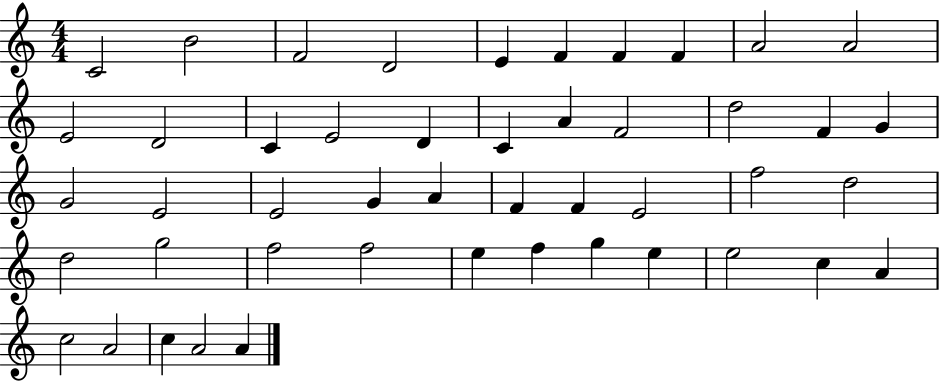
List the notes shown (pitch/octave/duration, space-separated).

C4/h B4/h F4/h D4/h E4/q F4/q F4/q F4/q A4/h A4/h E4/h D4/h C4/q E4/h D4/q C4/q A4/q F4/h D5/h F4/q G4/q G4/h E4/h E4/h G4/q A4/q F4/q F4/q E4/h F5/h D5/h D5/h G5/h F5/h F5/h E5/q F5/q G5/q E5/q E5/h C5/q A4/q C5/h A4/h C5/q A4/h A4/q